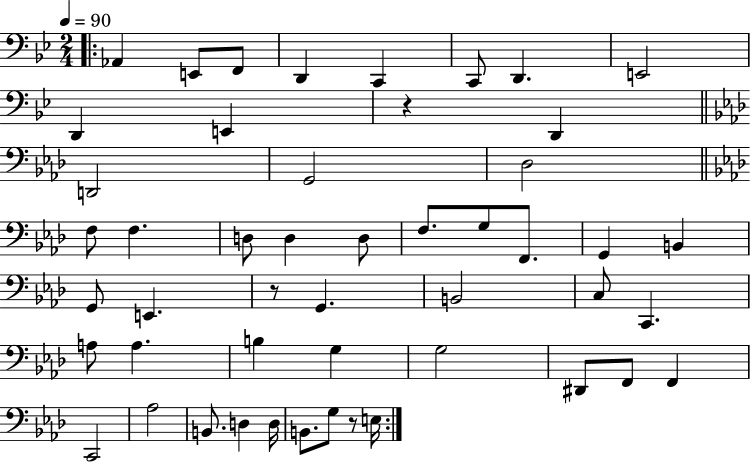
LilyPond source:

{
  \clef bass
  \numericTimeSignature
  \time 2/4
  \key bes \major
  \tempo 4 = 90
  \repeat volta 2 { \bar ".|:" aes,4 e,8 f,8 | d,4 c,4 | c,8 d,4. | e,2 | \break d,4 e,4 | r4 d,4 | \bar "||" \break \key f \minor d,2 | g,2 | des2 | \bar "||" \break \key aes \major f8 f4. | d8 d4 d8 | f8. g8 f,8. | g,4 b,4 | \break g,8 e,4. | r8 g,4. | b,2 | c8 c,4. | \break a8 a4. | b4 g4 | g2 | dis,8 f,8 f,4 | \break c,2 | aes2 | b,8. d4 d16 | b,8. g8 r8 e16 | \break }
}